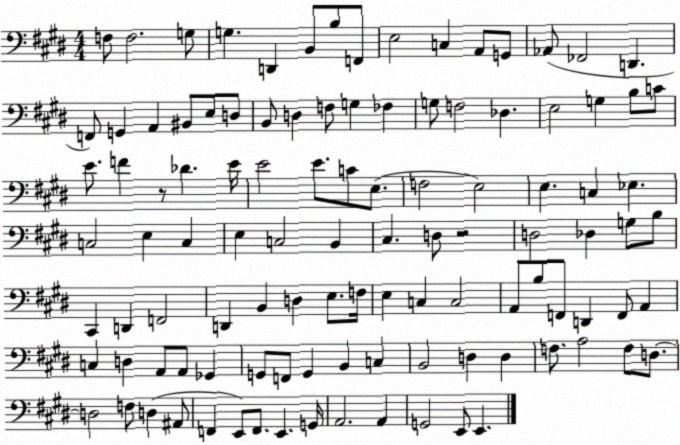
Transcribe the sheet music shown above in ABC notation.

X:1
T:
M:4/4
L:1/8
K:E clef=bass
=F, =F,6 =G, | =G,3 =D,,2 B,, B, =F,, | E,4 =C,2 A,, =G,, | (_A,, _F,,4 =D,,3 |
=F,,) =G,,2 A,,2 ^B,, E, =D, | B,, =D,2 =F, =G,2 _F,2 | =G, =F,4 _D,3 | E,4 =G,2 B, =C |
E3/2 =F2 z _D3 E/2 | E4 E3/2 =C (E,3/2 | =F,4 E,4) | E,3 =C,2 _E,3 |
=C,4 E,2 =C,2 | E,2 =C,4 B,,2 | C,3 =D, z4 | =D,4 _D,2 =G, B, |
C,,2 =D,,2 =F,,4 | =D,,2 B,,2 =D,2 E,3/2 =F,/2 | E,2 =C,2 =C,4 | A,, B, =F,, =D,,2 =F,, A,,2 |
=C,2 =D,2 A,, A,, _G,,2 | =G,, =F,, =G,,2 B,,2 =C,2 | B,,4 =D,2 =D,2 | =F,3/2 A,4 =F, =D,3/2- |
=D,4 =F, (=D,2 ^A,, | =F,,2 E,,) =F,,3/2 E,,3 =G,,/2 | A,,6 A,,2 | =G,,4 E,, E,,3 |]